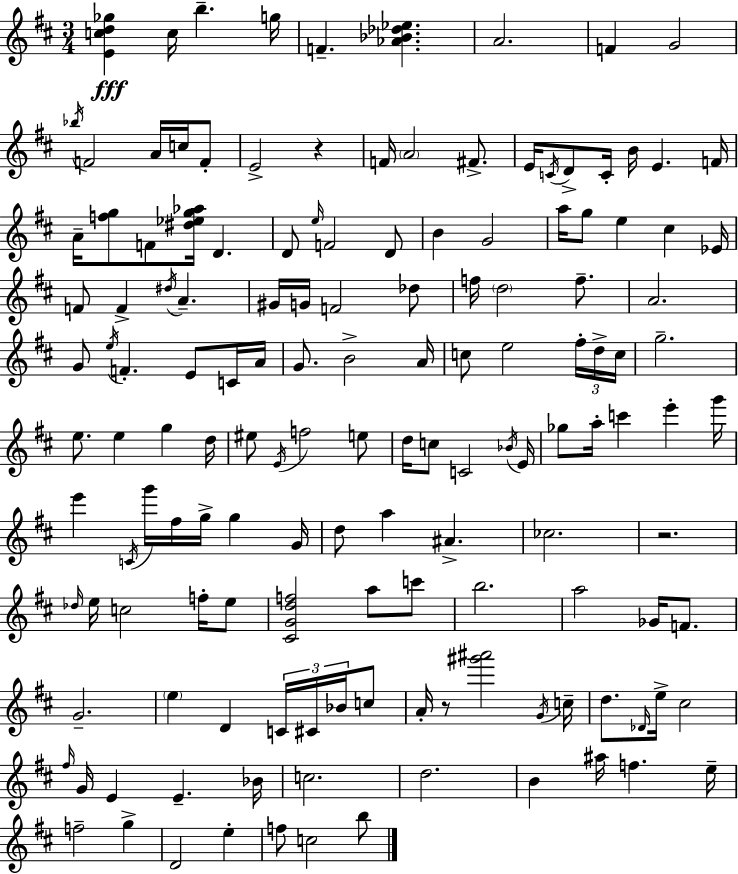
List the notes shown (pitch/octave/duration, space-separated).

[E4,C5,D5,Gb5]/q C5/s B5/q. G5/s F4/q. [Ab4,Bb4,Db5,Eb5]/q. A4/h. F4/q G4/h {Bb5/s} F4/h A4/s C5/s F4/e E4/h R/q F4/s A4/h F#4/e. E4/s {C4/s} D4/e C4/s B4/s E4/q. F4/s A4/s [F5,G5]/e F4/e [D#5,Eb5,G5,Ab5]/s D4/q. D4/e {E5/s} F4/h D4/e B4/q G4/h A5/s G5/e E5/q C#5/q Eb4/s F4/e F4/q {D#5/s} A4/q. G#4/s G4/s F4/h Db5/e F5/s D5/h F5/e. A4/h. G4/e {E5/s} F4/q. E4/e C4/s A4/s G4/e. B4/h A4/s C5/e E5/h 3(F#5/s D5/s C5/s) G5/h. E5/e. E5/q G5/q D5/s E#5/e {E4/s} F5/h E5/e D5/s C5/e C4/h {Bb4/s} E4/s Gb5/e A5/s C6/q E6/q G6/s E6/q {C4/s} G6/s F#5/s G5/s G5/q G4/s D5/e A5/q A#4/q. Cb5/h. R/h. {Db5/s} E5/s C5/h F5/s E5/e [C#4,G4,D5,F5]/h A5/e C6/e B5/h. A5/h Gb4/s F4/e. G4/h. E5/q D4/q 3(C4/s C#4/s Bb4/s) C5/e A4/s R/e [G#6,A#6]/h {G4/s} C5/s D5/e. {Db4/s} E5/s C#5/h {F#5/s} G4/s E4/q E4/q. Bb4/s C5/h. D5/h. B4/q A#5/s F5/q. E5/s F5/h G5/q D4/h E5/q F5/e C5/h B5/e